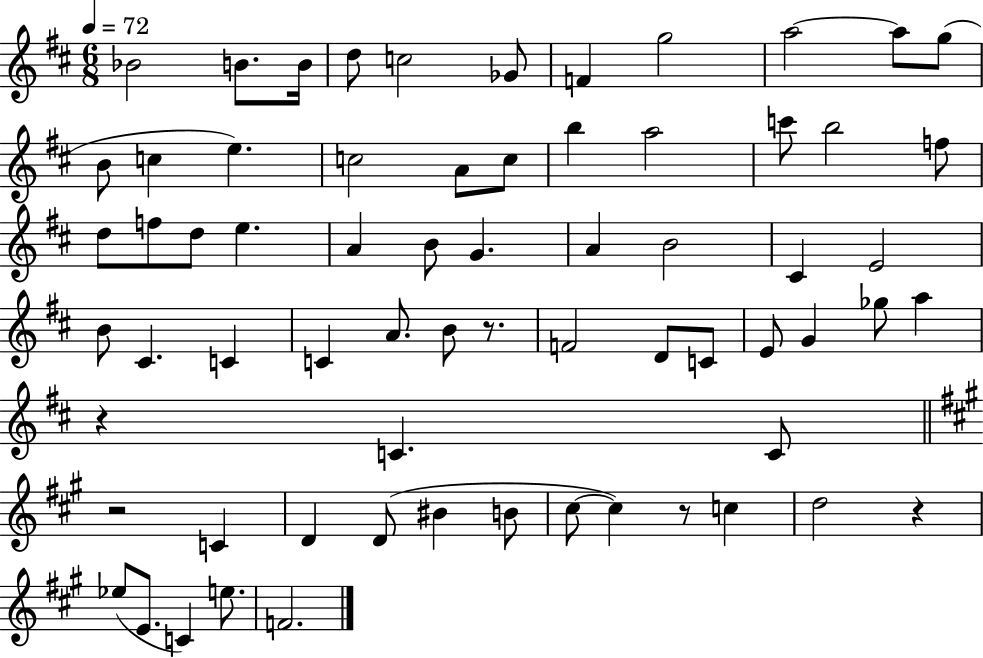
X:1
T:
M:6/8
L:1/8
Q:1/4=72
K:D
_B4 =B3/2 =B/2 | d =c4 _G | =F2 g4 | a4- a (g |
B =c2 e3) | =c4 A =c | b2 a4 | =c' b4 =f |
d =f d e3 | A2 B G3 | A2 B4 | C2 E4 |
B C3 =C2 | =C2 A3/2 B z3/2 | =F4 D =C | E G2 _g a2 |
z2 =C3 =C ||
K:A
z4 =C2 | D2 (D ^B2 =B | c- c2) z =c2 | d4 z2 |
(_e =E3/2 =C2) =e3/2 | =F6 |]